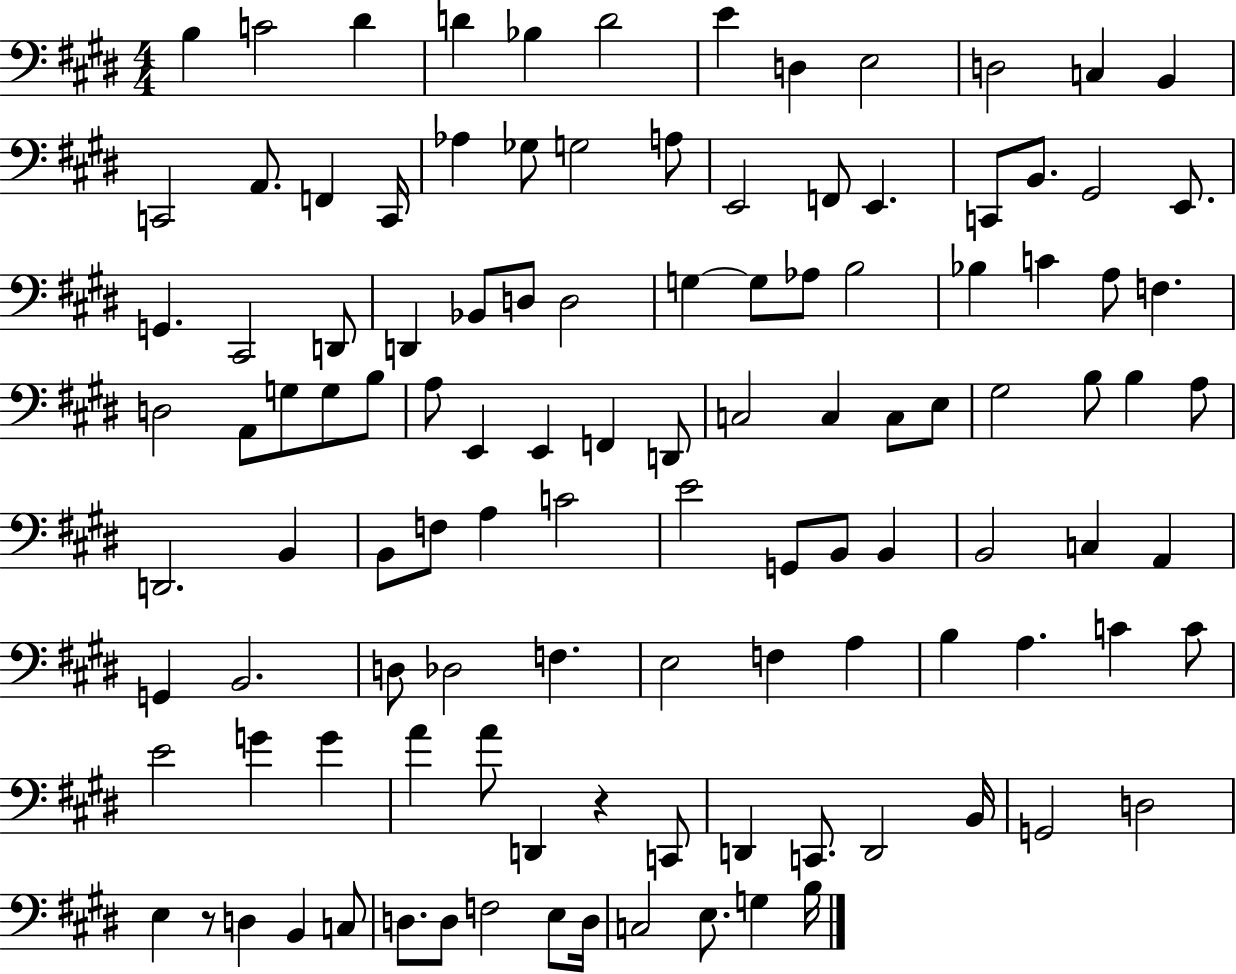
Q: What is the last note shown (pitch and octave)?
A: B3